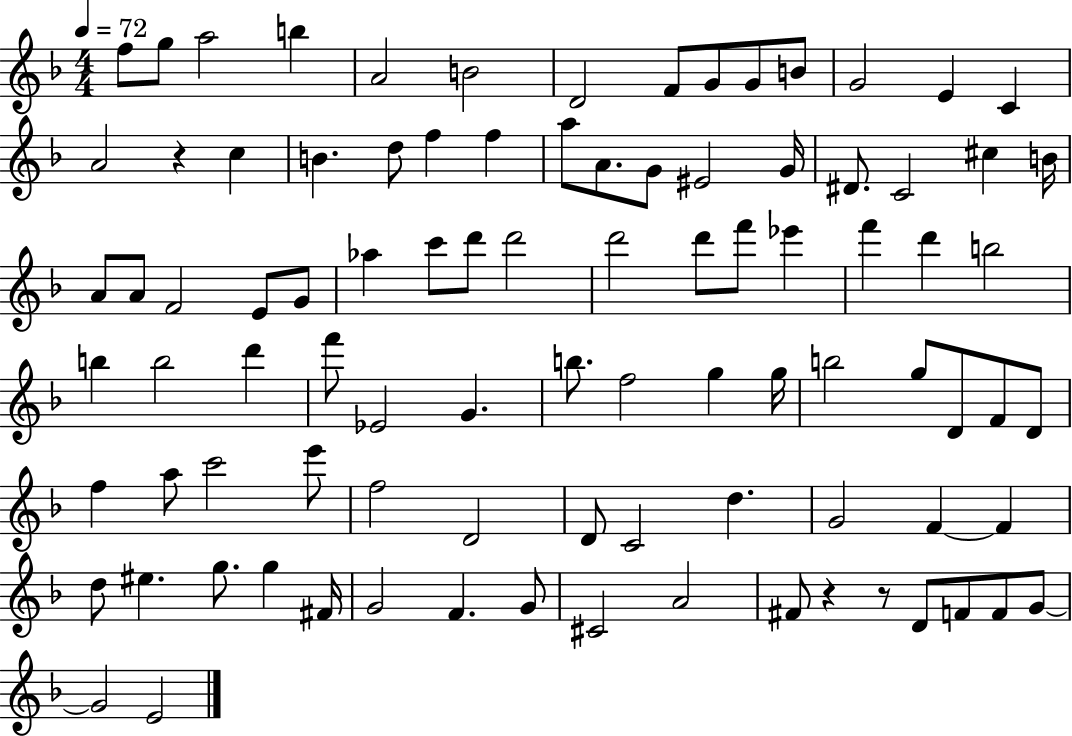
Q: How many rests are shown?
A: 3